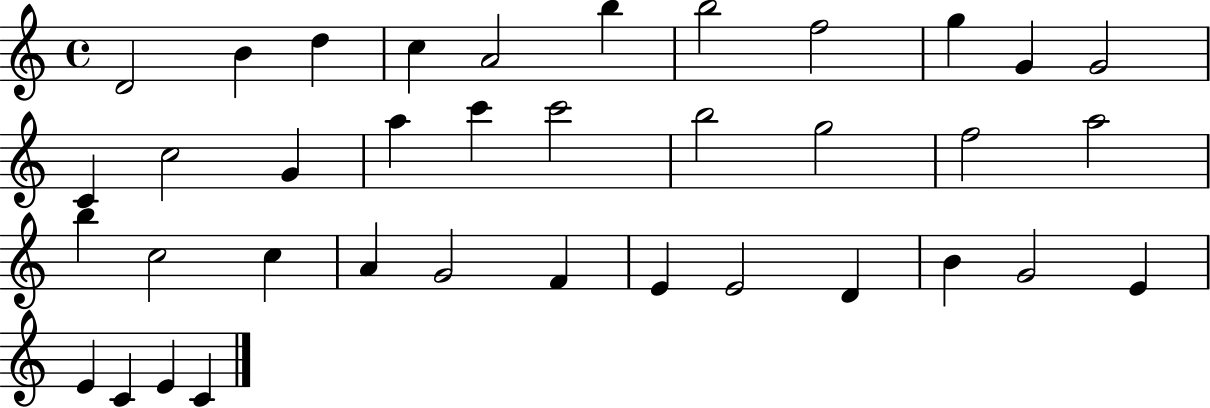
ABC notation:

X:1
T:
M:C
L:1/8
K:C
D4 B2 d2 | c2 A4 b2 | b4 f4 | g2 G2 G4 |
C2 c4 G2 | a2 c'2 c'4 | b4 g4 | f4 a4 |
b2 c4 c2 | A2 G4 F2 | E2 E4 D2 | B2 G4 E2 |
E2 C2 E2 C2 |]